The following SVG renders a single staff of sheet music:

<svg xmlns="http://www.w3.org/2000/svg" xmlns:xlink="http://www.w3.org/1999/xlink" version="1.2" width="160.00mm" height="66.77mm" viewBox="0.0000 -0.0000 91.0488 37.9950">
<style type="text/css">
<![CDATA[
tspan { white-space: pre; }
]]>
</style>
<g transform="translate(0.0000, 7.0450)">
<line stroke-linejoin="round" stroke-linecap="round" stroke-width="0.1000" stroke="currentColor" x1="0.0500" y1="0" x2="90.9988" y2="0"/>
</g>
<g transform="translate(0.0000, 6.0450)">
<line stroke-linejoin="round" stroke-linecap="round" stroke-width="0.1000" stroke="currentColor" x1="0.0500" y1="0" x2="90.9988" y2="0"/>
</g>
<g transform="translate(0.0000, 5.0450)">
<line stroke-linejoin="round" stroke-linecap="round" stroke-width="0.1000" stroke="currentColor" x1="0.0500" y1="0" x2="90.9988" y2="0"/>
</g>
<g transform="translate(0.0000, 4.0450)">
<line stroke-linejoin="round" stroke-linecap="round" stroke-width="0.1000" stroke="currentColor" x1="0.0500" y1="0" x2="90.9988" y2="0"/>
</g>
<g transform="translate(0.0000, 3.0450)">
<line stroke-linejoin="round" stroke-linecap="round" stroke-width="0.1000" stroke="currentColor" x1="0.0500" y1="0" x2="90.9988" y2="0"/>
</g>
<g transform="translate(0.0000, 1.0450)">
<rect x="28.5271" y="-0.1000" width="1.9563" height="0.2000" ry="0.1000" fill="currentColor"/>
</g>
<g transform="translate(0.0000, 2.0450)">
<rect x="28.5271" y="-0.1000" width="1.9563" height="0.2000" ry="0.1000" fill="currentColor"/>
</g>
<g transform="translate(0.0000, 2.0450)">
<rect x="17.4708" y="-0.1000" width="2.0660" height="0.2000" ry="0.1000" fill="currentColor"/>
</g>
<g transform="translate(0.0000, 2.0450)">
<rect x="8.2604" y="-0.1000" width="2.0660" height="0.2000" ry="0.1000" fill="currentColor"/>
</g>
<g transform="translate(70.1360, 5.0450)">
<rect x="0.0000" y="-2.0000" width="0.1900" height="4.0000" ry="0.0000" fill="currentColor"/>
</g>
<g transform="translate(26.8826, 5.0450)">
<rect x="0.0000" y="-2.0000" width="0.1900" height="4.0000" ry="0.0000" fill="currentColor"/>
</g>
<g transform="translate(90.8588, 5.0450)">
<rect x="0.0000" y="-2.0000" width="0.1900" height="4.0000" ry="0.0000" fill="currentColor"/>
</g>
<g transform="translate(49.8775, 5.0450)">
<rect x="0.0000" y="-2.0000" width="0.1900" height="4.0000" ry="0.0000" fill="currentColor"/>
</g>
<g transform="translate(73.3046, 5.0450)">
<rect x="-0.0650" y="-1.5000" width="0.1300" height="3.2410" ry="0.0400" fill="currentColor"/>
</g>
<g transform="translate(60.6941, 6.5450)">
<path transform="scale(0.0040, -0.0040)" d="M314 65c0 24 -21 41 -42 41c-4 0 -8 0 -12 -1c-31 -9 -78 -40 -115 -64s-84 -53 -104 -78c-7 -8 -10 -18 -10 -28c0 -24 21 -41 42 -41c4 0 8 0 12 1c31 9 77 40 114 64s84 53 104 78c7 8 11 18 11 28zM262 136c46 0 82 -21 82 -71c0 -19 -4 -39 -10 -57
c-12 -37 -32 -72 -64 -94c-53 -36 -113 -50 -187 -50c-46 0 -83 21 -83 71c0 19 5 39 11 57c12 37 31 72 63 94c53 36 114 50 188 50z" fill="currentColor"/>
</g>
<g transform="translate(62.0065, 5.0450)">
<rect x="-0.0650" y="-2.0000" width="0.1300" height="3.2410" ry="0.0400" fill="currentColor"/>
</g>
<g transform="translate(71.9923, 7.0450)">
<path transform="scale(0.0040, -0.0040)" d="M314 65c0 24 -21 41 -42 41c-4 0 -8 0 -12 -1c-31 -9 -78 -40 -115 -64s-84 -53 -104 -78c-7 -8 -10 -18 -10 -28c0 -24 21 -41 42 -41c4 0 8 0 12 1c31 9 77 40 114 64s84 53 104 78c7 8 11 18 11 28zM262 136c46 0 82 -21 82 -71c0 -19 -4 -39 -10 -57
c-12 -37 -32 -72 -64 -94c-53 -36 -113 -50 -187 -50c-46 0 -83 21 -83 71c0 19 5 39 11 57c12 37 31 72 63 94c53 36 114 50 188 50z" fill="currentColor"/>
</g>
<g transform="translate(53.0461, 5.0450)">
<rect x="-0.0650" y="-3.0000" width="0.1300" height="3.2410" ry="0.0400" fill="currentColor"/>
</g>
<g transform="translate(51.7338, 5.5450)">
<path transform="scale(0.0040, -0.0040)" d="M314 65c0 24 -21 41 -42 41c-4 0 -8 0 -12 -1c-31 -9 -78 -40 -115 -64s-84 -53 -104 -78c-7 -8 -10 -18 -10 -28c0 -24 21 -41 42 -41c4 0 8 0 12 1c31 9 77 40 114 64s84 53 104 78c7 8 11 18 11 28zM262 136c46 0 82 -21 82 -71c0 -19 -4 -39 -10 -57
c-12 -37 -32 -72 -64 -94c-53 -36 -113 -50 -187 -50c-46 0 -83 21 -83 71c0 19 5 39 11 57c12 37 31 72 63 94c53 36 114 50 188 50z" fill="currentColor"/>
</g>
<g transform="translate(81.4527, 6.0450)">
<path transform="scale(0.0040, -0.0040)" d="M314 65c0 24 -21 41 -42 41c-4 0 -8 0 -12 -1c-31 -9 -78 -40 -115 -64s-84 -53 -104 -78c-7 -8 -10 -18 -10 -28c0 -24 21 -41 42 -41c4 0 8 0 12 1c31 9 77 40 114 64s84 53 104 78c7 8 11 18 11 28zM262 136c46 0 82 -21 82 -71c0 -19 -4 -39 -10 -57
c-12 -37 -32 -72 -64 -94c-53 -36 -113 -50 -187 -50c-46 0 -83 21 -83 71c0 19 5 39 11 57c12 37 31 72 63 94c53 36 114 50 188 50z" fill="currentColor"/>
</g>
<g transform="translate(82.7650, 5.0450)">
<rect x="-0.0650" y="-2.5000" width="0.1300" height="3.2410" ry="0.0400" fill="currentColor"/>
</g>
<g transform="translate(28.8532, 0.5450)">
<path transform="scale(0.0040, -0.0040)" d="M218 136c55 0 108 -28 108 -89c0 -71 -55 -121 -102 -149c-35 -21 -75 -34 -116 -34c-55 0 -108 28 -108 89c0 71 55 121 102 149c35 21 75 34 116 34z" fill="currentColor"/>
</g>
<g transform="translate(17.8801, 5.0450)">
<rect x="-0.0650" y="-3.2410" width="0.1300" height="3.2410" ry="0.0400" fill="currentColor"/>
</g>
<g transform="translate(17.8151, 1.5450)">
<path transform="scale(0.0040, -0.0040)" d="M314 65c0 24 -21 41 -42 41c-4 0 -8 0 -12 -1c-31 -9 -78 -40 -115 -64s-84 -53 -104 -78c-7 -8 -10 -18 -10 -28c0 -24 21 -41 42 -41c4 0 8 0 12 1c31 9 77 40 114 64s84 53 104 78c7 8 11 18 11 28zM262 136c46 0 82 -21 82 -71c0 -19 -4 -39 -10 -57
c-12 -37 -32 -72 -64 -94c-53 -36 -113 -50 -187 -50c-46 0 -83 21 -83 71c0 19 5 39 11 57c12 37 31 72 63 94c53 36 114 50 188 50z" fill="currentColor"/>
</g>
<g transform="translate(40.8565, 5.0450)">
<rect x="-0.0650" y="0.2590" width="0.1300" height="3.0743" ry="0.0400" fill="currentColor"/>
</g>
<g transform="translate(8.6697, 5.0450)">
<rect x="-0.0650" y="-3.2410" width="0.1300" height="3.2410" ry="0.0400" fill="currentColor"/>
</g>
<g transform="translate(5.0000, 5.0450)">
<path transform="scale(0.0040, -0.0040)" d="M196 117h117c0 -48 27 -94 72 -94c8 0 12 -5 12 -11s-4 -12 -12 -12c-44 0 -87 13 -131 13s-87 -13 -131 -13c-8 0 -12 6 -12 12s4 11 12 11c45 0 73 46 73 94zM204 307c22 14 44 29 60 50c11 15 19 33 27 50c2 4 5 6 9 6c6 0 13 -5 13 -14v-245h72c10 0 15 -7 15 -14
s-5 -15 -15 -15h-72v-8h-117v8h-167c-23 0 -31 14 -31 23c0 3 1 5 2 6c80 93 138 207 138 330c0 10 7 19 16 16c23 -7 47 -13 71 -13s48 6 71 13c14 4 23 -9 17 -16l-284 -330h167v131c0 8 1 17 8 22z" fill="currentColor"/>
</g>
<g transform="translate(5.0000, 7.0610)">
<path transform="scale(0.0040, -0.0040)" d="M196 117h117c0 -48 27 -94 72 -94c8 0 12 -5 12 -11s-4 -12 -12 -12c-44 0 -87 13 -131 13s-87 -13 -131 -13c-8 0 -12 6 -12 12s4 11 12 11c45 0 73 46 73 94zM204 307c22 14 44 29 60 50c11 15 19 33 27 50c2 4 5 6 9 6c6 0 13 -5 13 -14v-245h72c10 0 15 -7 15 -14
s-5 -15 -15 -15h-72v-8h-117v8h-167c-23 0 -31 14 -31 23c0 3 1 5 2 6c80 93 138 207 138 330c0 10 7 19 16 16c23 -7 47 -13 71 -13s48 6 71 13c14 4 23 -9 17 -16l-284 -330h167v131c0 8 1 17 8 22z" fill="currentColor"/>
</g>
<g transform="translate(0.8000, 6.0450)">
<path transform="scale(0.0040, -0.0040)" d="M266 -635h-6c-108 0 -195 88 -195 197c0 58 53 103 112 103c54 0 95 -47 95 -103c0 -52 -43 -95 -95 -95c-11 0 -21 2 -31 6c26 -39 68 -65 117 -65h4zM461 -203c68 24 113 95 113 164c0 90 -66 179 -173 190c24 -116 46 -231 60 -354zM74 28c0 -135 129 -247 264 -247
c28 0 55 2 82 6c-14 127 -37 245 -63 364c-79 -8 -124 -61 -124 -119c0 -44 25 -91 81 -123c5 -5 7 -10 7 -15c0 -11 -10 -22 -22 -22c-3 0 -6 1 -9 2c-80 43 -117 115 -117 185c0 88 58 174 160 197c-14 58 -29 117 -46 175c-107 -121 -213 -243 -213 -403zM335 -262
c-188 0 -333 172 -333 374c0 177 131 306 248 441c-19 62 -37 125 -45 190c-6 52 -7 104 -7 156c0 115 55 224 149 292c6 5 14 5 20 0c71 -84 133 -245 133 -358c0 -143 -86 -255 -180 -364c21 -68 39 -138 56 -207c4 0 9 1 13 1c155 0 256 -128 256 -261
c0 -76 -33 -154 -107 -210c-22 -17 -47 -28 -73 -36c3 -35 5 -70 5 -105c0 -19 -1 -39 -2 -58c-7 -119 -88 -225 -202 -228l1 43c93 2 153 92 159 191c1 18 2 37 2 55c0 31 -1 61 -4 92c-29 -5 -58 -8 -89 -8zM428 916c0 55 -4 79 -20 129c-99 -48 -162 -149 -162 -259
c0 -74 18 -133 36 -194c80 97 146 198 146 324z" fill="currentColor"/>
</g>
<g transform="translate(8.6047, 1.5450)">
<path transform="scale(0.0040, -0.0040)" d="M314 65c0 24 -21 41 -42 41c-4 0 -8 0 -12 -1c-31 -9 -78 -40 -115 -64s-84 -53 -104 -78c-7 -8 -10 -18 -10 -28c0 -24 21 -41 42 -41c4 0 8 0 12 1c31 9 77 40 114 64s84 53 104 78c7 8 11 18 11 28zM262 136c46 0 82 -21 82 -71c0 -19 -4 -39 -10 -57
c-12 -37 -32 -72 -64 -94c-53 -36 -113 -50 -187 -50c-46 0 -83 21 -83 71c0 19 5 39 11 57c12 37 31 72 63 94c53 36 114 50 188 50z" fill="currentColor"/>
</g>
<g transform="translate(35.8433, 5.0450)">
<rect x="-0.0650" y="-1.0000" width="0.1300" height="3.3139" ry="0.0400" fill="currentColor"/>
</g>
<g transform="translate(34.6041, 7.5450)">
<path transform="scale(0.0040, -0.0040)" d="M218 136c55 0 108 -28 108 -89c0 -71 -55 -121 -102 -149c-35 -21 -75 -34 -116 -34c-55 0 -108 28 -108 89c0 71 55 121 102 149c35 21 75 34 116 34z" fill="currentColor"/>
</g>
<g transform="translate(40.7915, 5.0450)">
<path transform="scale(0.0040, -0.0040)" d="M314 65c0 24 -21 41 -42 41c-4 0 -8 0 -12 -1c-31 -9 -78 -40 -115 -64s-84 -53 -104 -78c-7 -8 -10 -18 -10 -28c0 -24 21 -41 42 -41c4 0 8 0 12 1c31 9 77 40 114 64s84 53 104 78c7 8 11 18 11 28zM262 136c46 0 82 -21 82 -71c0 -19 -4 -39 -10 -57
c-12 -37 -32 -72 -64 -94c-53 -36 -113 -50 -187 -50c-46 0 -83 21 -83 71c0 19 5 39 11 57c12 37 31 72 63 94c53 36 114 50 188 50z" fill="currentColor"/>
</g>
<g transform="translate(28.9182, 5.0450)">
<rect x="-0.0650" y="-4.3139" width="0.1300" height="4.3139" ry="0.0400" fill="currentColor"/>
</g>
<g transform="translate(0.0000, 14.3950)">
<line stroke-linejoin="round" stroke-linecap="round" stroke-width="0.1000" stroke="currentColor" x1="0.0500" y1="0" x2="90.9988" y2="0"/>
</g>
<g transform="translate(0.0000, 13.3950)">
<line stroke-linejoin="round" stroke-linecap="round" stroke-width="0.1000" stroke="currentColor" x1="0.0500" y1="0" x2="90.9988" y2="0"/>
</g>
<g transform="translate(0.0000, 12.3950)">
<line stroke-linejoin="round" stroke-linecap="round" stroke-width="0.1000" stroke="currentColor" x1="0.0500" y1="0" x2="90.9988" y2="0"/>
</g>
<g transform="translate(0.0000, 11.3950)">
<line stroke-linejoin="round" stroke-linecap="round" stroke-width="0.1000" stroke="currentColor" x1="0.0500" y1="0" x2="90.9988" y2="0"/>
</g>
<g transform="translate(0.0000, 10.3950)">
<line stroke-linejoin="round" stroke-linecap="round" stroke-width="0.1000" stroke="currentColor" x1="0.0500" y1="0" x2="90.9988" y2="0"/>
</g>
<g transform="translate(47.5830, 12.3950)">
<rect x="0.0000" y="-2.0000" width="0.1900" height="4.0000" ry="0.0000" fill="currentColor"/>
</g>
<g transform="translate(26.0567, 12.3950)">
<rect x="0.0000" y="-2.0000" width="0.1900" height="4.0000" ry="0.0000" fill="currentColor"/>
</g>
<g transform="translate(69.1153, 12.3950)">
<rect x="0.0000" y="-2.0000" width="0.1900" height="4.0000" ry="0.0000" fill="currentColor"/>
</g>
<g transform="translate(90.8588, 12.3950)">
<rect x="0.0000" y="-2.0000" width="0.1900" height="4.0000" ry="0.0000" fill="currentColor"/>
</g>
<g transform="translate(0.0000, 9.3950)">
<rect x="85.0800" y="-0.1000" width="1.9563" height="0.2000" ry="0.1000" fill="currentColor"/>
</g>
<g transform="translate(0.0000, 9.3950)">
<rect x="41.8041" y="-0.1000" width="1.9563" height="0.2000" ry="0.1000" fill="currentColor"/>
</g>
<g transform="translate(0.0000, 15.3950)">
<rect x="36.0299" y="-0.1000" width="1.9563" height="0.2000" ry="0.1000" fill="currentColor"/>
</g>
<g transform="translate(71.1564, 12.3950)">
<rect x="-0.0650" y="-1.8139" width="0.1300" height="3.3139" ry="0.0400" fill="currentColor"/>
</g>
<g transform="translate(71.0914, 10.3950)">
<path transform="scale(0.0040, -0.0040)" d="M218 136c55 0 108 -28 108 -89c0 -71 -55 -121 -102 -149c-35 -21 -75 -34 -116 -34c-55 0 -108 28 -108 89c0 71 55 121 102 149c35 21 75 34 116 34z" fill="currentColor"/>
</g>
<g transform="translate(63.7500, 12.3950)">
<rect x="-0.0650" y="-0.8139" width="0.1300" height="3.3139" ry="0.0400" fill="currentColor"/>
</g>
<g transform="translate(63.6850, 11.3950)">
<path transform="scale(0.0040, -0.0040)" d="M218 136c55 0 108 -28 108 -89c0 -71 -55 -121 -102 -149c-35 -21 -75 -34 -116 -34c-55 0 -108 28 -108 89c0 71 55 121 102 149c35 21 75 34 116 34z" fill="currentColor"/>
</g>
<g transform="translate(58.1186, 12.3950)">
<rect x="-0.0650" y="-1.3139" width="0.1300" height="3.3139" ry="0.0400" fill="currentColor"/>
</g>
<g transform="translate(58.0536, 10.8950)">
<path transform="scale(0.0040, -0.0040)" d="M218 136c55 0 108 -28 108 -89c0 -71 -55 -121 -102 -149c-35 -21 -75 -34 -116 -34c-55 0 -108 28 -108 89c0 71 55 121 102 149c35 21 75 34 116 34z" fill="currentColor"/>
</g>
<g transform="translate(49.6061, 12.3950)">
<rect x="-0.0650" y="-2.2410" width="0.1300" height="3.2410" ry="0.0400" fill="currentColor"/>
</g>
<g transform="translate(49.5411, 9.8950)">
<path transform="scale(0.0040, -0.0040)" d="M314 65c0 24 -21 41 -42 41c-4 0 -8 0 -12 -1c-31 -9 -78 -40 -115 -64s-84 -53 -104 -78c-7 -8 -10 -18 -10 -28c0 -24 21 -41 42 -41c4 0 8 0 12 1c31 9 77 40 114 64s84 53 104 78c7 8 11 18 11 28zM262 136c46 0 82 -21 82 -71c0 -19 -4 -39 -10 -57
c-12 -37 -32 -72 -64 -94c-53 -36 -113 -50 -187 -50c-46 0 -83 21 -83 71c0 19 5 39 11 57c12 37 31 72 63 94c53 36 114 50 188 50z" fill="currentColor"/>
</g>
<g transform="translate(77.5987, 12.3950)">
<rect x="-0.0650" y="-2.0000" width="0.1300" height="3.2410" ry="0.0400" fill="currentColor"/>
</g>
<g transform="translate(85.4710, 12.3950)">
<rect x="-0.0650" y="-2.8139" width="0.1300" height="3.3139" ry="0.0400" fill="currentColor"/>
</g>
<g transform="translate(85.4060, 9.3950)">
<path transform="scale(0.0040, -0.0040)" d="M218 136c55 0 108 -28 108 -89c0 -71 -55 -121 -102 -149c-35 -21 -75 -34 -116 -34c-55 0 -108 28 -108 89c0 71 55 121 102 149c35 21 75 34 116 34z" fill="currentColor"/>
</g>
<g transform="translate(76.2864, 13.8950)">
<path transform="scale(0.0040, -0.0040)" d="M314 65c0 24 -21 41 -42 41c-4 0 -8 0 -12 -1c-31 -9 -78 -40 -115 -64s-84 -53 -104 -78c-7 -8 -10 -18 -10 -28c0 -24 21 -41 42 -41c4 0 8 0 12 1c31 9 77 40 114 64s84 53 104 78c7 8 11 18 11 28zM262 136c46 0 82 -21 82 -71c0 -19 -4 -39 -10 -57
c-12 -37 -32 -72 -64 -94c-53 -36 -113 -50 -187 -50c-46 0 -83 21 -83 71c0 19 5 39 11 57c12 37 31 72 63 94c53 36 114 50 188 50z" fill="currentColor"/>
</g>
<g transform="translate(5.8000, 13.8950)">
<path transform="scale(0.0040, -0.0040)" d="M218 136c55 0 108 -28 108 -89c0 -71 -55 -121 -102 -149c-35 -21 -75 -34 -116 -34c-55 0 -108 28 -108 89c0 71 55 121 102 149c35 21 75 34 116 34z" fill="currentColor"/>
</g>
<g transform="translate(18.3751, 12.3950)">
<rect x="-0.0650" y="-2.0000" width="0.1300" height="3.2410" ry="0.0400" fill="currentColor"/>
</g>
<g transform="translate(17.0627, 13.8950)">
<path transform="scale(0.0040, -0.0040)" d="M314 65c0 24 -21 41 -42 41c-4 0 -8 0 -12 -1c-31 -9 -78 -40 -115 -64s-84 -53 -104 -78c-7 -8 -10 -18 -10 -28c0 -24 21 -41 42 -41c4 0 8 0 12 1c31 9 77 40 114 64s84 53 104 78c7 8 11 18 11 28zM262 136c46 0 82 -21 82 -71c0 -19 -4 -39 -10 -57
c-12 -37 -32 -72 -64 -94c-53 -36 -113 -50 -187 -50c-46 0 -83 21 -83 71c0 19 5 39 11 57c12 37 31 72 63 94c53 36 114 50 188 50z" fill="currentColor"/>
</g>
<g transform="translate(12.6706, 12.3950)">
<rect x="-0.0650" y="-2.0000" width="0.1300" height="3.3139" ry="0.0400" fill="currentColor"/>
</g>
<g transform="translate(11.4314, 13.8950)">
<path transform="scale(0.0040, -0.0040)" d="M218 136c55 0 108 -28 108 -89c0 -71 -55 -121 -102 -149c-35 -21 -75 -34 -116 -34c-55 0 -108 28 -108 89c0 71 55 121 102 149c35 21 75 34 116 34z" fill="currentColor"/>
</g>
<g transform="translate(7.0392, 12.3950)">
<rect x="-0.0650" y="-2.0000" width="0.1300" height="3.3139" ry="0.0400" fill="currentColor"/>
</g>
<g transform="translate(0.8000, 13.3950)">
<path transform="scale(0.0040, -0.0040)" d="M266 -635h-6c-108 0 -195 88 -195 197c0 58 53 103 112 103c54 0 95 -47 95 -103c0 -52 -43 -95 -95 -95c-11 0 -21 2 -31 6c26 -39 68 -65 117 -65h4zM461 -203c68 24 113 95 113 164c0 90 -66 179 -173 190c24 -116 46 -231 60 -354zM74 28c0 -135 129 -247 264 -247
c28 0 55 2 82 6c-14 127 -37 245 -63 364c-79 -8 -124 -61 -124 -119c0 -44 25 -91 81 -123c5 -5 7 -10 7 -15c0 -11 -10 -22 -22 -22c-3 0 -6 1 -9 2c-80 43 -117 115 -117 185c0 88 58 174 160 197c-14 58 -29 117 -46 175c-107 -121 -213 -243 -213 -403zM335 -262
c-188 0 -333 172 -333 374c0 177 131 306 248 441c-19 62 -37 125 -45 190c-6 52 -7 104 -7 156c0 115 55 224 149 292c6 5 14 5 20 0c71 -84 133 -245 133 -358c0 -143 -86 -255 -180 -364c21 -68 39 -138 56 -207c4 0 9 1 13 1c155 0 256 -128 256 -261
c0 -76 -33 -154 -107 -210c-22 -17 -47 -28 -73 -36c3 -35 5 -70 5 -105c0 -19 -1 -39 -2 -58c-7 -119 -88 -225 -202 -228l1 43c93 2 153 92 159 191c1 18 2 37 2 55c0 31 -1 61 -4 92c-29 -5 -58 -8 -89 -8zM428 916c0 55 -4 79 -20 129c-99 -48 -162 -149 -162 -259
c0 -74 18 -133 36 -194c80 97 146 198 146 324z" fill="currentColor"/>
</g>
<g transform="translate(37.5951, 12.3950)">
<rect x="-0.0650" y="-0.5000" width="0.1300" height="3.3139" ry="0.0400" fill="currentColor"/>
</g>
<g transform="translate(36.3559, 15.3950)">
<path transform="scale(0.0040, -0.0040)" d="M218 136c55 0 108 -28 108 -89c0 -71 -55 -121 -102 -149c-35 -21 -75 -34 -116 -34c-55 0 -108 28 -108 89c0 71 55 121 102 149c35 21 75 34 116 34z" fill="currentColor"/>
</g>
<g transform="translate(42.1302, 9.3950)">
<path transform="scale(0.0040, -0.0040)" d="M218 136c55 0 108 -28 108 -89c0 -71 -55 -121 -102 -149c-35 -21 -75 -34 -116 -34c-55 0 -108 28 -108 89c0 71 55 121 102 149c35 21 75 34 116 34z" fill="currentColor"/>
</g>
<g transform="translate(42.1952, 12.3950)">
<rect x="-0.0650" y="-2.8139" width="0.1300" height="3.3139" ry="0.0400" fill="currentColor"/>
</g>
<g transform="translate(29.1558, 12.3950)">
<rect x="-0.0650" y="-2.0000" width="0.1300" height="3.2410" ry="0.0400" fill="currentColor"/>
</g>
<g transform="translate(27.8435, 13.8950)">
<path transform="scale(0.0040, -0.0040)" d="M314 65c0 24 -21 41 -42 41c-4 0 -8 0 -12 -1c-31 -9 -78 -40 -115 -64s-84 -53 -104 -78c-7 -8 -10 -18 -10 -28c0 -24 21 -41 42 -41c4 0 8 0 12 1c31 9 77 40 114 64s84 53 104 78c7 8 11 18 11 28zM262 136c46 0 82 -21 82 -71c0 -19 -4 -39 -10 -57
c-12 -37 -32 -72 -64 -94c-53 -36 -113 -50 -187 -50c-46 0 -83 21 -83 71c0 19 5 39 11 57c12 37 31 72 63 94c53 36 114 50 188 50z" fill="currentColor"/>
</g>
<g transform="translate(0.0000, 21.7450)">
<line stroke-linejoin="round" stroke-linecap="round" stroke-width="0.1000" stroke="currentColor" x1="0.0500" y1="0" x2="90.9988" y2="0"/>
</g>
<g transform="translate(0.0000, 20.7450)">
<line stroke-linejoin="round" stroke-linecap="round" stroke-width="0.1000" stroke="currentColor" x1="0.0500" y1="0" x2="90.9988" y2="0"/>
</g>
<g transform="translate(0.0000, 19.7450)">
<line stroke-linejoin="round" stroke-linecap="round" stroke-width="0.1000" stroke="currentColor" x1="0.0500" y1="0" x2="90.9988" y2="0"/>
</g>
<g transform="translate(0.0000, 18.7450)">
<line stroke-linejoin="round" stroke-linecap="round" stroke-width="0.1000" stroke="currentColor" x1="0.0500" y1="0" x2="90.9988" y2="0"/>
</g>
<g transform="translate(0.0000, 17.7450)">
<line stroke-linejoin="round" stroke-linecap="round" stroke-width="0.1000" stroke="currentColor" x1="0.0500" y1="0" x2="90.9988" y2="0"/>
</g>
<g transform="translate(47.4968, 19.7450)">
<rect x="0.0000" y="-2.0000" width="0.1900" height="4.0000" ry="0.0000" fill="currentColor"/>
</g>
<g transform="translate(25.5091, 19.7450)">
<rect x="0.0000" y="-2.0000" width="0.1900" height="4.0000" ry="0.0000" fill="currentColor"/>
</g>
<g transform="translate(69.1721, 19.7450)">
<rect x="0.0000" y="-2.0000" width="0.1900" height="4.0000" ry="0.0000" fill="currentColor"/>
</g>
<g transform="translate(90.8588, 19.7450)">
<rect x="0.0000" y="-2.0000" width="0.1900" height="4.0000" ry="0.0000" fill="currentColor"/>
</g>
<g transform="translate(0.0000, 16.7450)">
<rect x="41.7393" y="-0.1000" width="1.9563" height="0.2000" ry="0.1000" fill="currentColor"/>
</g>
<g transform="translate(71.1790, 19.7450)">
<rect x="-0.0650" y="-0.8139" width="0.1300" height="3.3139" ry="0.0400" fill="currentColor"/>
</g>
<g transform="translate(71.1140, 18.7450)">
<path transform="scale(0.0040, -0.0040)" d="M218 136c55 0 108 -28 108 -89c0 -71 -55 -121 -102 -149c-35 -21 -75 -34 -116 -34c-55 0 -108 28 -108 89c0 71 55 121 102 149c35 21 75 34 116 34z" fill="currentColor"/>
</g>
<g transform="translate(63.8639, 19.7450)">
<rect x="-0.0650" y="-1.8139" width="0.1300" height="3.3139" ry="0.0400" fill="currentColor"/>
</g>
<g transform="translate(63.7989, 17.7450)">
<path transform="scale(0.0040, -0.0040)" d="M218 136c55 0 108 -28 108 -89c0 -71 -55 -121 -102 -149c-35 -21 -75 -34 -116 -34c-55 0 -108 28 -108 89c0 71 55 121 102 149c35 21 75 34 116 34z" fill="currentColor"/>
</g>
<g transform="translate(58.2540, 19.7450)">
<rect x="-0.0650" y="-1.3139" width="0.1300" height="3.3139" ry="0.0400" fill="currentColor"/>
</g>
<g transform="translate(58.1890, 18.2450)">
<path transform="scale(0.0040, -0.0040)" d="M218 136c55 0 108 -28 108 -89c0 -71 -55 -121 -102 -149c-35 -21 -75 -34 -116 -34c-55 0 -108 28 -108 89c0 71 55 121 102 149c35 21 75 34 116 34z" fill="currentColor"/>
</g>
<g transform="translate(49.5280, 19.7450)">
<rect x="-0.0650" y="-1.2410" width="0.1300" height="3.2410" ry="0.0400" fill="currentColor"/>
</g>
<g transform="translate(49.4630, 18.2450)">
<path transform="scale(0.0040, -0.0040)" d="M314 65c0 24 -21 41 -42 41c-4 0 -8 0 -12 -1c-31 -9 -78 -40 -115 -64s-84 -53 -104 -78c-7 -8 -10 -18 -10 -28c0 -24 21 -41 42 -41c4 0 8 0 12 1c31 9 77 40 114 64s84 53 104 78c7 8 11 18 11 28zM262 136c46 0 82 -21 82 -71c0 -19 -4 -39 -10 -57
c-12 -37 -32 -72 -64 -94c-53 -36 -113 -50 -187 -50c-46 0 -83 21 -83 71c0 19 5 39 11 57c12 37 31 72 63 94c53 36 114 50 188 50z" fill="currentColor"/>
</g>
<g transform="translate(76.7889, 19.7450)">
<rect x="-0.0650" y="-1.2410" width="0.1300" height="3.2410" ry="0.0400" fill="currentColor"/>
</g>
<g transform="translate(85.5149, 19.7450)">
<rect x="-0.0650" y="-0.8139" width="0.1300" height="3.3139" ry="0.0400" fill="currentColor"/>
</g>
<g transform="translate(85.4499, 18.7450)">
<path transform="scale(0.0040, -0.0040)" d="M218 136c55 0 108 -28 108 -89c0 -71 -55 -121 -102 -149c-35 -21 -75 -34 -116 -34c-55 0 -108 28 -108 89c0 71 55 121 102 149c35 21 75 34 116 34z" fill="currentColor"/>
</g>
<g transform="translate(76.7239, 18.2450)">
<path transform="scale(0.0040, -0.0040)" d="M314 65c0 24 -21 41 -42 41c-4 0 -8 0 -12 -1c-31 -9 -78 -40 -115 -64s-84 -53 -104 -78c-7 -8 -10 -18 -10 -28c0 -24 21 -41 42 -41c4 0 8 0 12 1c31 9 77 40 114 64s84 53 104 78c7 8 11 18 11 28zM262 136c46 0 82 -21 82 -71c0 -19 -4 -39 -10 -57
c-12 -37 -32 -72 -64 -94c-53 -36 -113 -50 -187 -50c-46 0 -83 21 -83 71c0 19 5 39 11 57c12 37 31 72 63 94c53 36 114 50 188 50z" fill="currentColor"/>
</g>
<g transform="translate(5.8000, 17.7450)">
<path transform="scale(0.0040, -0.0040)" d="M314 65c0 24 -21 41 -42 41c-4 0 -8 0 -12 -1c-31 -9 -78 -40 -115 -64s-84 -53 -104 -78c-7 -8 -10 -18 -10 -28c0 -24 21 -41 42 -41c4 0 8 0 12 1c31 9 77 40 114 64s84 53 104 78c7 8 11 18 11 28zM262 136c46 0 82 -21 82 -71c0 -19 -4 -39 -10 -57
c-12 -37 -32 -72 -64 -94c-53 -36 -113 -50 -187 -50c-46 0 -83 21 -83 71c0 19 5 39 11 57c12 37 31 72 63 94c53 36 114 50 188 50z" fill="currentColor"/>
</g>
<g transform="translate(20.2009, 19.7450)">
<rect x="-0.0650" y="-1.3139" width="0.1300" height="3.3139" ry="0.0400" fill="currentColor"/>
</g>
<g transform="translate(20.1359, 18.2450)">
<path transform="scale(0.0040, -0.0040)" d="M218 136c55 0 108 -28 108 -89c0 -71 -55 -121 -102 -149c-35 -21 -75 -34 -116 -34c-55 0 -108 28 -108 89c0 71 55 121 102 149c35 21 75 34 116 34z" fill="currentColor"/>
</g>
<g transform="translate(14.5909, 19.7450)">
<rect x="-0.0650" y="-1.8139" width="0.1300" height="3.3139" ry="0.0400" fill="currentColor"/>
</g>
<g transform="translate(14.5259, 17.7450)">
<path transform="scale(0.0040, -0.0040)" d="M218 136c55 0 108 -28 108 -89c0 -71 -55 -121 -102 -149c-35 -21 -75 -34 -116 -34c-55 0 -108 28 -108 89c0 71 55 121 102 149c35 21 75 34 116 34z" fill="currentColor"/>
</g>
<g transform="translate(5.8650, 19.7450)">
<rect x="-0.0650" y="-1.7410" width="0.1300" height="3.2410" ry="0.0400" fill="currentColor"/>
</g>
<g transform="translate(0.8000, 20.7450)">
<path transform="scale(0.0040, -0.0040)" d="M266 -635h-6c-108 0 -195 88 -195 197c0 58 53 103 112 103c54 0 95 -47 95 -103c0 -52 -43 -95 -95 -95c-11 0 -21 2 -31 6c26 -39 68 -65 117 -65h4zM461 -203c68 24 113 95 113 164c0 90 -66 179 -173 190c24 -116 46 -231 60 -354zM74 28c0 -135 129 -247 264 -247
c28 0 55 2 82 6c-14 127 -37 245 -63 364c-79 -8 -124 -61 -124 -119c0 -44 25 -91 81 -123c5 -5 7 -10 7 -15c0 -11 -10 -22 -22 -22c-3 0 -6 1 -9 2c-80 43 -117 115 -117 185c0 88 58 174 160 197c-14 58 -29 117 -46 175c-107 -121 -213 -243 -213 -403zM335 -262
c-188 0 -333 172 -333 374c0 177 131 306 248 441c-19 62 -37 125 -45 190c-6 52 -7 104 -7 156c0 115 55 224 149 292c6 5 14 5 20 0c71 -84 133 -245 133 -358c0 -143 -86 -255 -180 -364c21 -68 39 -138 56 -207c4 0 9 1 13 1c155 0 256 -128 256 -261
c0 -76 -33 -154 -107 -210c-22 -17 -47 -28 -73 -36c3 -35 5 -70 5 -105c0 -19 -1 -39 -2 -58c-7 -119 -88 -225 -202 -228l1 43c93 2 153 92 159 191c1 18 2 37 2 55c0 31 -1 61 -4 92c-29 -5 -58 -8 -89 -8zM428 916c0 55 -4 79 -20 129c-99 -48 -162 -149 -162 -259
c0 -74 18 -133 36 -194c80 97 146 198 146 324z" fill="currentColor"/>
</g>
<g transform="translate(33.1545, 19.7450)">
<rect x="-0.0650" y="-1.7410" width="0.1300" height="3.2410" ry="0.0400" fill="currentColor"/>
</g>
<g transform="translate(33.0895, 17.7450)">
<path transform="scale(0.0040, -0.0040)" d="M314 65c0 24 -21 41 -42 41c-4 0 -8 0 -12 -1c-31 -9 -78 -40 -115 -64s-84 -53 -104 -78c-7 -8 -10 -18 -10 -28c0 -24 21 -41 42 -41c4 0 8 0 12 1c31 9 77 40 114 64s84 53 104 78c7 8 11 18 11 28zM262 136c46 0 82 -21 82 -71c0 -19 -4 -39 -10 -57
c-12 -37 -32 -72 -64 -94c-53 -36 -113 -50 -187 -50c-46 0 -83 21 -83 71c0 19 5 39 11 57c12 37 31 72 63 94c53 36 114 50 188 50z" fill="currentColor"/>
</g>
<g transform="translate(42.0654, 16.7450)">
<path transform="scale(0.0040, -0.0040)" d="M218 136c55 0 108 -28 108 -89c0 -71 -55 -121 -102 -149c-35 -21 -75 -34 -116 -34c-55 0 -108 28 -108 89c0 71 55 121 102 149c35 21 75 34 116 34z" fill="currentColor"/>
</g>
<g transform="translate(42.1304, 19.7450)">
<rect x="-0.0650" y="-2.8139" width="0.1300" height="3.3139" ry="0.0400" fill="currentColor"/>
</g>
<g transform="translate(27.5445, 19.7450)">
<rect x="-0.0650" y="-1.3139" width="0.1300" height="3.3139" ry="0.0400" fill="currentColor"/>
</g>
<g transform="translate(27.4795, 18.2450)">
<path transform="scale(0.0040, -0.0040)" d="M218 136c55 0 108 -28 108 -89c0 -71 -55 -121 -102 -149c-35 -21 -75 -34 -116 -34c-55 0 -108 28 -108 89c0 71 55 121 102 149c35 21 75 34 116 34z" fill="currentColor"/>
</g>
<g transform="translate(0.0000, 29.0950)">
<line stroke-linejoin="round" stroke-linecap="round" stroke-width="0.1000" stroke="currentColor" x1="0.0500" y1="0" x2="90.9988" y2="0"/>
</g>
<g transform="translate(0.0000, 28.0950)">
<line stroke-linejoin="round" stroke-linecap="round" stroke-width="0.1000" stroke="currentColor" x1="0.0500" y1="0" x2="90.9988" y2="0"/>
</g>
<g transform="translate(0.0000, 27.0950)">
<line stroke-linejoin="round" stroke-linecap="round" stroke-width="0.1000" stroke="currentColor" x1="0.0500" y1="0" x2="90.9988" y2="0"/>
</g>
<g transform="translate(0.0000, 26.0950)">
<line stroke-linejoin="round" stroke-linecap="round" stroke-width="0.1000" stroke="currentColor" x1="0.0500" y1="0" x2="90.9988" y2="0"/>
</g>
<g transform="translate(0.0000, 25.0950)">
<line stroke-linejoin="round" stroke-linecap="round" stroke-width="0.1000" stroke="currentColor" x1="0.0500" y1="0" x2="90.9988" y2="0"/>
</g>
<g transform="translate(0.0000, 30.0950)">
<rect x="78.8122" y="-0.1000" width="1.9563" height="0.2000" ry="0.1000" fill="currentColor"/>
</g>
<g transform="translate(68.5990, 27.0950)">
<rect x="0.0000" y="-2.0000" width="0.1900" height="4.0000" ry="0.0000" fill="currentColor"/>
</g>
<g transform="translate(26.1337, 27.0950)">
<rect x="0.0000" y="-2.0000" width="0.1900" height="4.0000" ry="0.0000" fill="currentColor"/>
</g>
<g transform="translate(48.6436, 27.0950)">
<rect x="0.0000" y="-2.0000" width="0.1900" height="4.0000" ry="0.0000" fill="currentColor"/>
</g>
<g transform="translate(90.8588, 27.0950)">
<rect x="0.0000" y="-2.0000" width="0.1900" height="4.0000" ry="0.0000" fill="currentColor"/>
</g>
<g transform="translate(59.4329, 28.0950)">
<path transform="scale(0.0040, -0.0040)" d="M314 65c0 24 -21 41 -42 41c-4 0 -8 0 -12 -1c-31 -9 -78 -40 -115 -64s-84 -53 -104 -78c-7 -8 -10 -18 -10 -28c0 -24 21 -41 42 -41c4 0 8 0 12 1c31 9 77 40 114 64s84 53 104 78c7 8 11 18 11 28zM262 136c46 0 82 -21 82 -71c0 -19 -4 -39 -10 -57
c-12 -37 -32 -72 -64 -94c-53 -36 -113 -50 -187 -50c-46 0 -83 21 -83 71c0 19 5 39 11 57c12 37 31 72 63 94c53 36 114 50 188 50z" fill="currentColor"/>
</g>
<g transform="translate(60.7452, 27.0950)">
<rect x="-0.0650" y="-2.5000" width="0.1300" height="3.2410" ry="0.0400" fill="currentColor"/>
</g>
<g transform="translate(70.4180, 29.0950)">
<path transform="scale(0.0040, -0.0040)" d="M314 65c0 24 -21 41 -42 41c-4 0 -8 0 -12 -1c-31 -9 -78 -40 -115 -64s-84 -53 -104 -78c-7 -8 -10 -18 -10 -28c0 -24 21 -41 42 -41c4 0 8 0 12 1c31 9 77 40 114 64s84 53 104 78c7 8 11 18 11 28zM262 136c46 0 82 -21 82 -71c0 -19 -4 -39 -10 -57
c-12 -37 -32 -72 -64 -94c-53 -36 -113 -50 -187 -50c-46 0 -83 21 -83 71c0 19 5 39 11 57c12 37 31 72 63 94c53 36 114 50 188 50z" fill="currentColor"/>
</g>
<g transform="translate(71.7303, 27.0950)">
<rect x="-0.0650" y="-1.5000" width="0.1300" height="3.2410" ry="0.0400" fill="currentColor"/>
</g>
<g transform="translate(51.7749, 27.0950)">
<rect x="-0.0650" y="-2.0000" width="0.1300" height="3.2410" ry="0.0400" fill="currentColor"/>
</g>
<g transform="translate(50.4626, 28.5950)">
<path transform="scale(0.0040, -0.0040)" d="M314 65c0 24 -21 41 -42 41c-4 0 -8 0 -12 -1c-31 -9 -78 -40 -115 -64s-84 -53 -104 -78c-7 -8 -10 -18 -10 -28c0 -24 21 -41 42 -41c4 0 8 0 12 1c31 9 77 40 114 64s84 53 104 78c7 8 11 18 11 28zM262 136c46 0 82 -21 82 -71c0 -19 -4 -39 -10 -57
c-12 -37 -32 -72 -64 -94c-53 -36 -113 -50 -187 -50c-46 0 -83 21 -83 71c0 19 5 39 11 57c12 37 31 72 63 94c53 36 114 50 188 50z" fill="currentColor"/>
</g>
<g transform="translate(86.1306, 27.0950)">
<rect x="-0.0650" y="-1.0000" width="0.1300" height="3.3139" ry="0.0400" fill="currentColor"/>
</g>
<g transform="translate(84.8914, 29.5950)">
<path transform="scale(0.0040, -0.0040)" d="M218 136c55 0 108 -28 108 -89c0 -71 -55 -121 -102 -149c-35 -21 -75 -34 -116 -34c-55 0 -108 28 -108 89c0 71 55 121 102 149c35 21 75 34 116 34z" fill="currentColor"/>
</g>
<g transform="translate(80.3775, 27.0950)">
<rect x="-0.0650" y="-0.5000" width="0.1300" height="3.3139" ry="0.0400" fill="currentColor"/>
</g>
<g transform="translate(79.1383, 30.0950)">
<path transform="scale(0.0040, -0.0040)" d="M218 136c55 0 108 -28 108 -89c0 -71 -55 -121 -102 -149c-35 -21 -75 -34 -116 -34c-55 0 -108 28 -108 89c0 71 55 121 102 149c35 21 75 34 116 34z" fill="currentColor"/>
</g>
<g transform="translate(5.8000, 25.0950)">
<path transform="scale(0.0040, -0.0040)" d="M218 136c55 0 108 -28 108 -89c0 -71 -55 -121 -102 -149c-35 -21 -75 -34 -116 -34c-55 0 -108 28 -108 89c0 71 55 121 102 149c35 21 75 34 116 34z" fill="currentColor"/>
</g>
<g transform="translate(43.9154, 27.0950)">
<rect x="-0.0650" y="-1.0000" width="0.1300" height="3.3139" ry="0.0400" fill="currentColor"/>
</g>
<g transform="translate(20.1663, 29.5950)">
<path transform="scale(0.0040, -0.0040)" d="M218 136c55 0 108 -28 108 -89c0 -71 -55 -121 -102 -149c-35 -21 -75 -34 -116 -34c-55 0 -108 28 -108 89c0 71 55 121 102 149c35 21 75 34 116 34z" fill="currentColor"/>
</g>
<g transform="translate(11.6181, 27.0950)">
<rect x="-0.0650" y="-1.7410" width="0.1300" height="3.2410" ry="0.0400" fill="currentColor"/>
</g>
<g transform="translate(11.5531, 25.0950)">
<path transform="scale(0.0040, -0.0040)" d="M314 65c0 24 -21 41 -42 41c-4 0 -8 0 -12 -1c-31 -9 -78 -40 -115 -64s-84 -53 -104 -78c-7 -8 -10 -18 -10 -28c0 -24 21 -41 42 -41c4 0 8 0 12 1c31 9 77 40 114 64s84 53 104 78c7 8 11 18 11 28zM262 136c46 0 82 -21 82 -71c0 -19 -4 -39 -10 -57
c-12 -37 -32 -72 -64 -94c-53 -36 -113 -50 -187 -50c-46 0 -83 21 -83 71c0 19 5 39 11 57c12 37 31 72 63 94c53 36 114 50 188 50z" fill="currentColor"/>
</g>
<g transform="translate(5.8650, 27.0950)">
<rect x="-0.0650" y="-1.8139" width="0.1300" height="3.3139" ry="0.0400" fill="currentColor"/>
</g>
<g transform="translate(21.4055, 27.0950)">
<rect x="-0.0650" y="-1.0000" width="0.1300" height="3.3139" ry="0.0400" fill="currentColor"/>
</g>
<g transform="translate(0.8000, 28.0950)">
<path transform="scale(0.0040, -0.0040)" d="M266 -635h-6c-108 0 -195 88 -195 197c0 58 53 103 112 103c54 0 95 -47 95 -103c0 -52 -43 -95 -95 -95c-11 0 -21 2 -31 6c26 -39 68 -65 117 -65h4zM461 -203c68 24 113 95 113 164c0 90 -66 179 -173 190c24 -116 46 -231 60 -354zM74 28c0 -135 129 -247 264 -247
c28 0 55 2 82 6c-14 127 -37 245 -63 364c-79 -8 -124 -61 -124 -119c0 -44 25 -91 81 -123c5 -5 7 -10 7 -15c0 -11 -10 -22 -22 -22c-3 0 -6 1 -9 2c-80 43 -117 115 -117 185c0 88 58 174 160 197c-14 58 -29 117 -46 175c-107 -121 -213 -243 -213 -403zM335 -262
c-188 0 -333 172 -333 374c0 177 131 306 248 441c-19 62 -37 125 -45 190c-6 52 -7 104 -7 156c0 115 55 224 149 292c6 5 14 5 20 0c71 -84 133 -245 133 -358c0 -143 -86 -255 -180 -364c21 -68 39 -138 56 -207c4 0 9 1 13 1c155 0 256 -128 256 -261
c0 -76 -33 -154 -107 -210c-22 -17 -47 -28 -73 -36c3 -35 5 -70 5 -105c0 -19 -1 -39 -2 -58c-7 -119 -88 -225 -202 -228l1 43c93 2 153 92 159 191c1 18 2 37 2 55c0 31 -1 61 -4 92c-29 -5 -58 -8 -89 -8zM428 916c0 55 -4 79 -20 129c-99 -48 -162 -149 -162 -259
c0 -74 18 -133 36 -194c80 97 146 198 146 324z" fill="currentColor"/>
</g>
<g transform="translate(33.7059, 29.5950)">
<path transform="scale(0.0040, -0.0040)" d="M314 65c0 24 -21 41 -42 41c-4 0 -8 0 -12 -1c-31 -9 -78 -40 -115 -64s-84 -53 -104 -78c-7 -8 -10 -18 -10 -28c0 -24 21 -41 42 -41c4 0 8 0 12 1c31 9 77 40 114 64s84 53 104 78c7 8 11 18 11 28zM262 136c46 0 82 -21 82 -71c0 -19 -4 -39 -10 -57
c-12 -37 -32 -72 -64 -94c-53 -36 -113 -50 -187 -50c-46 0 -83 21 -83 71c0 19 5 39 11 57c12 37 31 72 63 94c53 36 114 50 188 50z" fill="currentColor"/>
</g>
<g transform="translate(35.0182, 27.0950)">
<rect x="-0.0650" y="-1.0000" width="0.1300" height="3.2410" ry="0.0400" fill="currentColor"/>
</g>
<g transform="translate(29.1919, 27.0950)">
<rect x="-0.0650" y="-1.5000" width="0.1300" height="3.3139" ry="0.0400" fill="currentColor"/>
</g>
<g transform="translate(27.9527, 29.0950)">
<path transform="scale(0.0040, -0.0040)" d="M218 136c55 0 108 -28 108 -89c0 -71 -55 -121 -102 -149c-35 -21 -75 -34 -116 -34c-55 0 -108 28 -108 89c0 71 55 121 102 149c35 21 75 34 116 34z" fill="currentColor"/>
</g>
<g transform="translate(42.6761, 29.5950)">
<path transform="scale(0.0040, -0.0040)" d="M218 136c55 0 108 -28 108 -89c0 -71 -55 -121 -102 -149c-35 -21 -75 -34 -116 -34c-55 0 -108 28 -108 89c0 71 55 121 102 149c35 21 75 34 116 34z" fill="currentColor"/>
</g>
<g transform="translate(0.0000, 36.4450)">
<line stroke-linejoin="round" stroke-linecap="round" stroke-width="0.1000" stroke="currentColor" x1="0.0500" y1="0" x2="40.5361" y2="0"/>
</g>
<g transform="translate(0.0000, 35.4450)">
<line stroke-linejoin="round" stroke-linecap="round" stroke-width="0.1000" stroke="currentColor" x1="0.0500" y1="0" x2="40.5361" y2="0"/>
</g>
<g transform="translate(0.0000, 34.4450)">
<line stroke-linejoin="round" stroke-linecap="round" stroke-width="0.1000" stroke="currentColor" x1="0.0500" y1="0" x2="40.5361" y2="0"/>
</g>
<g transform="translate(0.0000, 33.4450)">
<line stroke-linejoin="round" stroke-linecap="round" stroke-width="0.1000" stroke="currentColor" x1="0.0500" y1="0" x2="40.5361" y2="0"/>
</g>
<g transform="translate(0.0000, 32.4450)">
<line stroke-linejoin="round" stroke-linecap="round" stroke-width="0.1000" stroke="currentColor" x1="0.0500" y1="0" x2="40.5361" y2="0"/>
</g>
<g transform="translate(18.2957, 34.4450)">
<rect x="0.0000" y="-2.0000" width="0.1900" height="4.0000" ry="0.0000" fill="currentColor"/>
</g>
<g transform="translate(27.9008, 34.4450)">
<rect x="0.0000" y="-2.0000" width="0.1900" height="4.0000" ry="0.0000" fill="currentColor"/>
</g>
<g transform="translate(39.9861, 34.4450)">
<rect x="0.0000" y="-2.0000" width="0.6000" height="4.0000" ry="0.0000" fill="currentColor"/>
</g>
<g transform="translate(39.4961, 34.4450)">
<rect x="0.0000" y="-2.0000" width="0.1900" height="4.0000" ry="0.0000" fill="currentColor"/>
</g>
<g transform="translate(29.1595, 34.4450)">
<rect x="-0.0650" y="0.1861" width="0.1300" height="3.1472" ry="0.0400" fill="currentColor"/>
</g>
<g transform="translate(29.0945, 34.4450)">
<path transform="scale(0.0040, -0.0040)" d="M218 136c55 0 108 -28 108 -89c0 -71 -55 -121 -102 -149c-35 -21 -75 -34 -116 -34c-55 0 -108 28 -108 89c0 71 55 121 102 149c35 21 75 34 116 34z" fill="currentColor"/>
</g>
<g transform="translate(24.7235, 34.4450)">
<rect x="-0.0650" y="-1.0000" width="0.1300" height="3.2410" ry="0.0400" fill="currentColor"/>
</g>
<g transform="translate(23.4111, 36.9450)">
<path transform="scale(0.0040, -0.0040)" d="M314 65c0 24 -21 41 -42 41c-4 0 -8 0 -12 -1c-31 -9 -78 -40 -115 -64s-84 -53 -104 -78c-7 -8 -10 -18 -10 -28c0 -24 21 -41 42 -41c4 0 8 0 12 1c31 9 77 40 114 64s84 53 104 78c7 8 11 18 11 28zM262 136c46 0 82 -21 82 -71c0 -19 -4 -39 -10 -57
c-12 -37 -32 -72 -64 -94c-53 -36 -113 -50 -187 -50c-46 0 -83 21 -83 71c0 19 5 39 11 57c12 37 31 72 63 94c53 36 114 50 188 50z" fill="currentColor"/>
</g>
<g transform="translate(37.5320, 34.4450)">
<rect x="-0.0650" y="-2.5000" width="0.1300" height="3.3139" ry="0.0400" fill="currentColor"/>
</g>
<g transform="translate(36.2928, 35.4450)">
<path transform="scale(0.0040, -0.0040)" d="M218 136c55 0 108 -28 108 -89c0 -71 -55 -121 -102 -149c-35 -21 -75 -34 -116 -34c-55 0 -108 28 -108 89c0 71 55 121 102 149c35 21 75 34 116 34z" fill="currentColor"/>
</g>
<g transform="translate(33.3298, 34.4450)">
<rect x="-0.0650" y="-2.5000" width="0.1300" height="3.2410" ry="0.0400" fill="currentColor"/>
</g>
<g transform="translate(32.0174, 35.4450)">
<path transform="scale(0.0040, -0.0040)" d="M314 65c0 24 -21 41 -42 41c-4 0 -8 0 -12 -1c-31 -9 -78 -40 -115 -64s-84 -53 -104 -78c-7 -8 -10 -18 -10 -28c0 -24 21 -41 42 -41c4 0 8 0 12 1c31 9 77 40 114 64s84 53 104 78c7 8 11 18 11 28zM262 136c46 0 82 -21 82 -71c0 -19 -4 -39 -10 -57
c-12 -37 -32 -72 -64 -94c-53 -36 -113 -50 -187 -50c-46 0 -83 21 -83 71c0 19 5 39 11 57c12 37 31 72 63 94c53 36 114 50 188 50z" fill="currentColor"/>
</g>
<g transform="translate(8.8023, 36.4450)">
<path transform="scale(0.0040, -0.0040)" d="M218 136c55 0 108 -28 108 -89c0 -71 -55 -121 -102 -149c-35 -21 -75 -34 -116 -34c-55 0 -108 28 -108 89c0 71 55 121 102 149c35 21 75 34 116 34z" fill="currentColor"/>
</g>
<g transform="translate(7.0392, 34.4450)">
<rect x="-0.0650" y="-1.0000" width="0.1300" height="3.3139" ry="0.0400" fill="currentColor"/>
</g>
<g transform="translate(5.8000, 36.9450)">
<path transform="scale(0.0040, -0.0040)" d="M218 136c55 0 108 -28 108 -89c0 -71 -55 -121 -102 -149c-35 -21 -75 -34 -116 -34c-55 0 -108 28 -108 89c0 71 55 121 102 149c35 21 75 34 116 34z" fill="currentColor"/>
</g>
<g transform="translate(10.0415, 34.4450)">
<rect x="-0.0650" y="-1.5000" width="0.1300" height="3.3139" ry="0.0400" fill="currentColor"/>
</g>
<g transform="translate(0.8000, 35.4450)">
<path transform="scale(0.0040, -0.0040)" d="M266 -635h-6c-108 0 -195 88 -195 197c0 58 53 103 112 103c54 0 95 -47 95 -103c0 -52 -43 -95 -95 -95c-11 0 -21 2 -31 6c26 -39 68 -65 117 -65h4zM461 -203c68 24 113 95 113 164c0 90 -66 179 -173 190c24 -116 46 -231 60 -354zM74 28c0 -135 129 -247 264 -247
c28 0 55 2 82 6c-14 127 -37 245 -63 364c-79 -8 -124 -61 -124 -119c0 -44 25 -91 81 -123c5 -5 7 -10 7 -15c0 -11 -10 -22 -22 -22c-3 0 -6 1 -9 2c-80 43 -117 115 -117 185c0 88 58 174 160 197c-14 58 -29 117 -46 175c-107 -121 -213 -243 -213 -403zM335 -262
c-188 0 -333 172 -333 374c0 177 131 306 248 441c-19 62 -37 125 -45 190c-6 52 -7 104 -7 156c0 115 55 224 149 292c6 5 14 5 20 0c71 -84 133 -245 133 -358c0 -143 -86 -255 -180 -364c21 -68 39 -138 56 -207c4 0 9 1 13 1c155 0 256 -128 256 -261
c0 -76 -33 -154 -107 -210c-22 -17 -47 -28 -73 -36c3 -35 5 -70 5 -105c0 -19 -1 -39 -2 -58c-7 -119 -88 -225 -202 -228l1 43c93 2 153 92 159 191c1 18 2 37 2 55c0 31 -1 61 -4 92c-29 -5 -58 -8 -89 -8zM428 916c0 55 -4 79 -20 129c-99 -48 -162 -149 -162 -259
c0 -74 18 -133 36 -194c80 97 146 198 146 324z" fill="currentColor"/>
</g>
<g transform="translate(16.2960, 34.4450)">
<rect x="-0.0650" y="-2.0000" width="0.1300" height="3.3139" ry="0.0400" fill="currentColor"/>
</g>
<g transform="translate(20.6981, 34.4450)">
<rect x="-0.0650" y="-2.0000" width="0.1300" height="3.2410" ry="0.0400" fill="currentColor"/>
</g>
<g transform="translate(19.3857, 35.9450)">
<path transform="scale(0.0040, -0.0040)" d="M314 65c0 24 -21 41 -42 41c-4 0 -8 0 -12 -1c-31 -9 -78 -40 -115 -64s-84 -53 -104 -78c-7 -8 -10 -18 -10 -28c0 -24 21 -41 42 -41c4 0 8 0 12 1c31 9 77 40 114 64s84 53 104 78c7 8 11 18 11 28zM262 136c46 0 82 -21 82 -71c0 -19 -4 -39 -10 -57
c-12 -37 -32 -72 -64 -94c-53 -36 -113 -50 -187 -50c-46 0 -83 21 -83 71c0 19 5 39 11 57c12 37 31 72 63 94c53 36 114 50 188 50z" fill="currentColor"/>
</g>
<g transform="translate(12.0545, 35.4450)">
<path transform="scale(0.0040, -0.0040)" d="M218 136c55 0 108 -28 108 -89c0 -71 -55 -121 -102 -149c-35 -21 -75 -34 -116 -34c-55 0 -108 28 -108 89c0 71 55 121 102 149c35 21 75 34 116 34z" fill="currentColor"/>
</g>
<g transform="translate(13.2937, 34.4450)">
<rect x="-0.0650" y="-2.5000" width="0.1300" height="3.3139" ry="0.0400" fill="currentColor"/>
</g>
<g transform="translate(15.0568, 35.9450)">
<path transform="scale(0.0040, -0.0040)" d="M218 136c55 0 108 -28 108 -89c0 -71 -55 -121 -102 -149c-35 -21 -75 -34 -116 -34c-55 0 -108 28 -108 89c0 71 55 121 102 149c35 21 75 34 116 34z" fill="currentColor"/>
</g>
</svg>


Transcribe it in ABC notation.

X:1
T:
M:4/4
L:1/8
K:C
b4 b4 | d'2 D2 B4 | A4 F4 | E4 G4 |
F2 F2 F4 | F4 C2 a2 | g4 e2 d2 | f2 F4 a2 |
f4 f2 e2 | e2 f4 a2 | e4 e2 f2 | d2 e4 d2 |
f2 f4 D2 | E2 D4 D2 | F4 G4 | E4 C2 D2 |
D2 E2 G2 F2 | F4 D4 | B2 G4 G2 |]